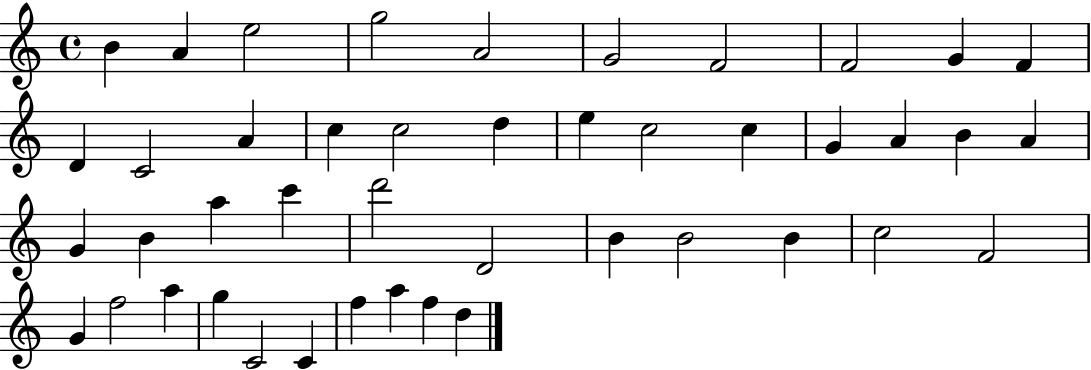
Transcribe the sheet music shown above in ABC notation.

X:1
T:
M:C
L:1/8
K:C
B2 A2 e4 | g4 A4 | G4 F4 | F4 G2 F2 |
D2 C4 A2 | c2 c4 d2 | e2 c4 c2 | G2 A2 B2 A2 |
G2 B2 a2 c'2 | d'4 D4 | B2 B4 B2 | c4 F4 |
G2 f4 a2 | g2 C4 C2 | f2 a2 f2 d2 |]